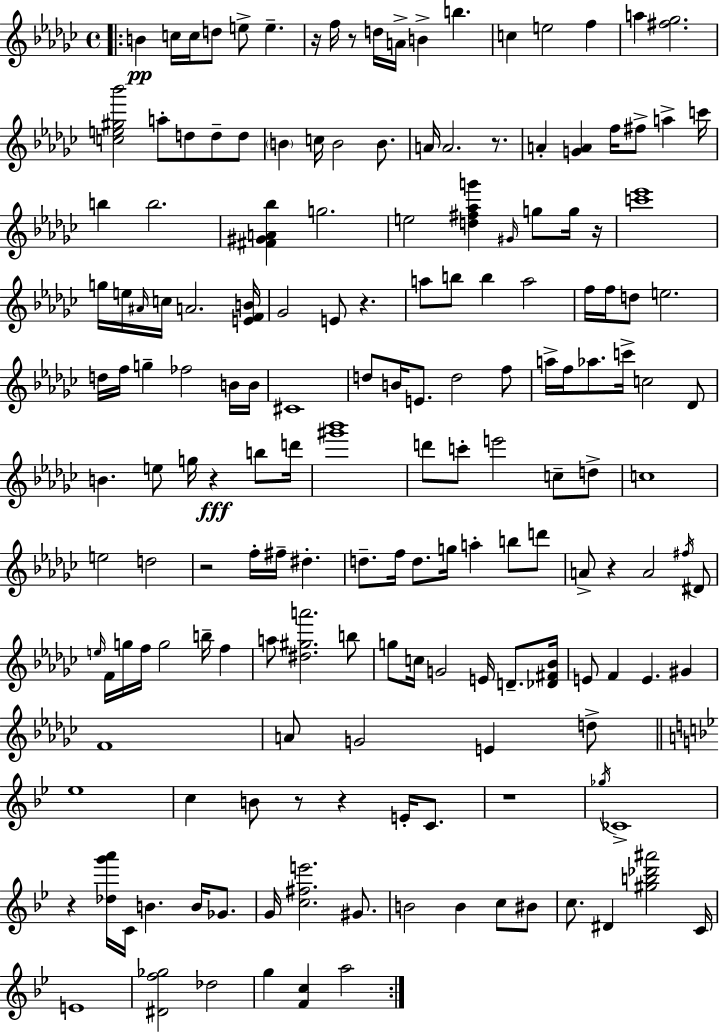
{
  \clef treble
  \time 4/4
  \defaultTimeSignature
  \key ees \minor
  \repeat volta 2 { \bar ".|:" b'4\pp c''16 c''16 d''8 e''8-> e''4.-- | r16 f''16 r8 d''16 a'16-> b'4-> b''4. | c''4 e''2 f''4 | a''4 <fis'' ges''>2. | \break <c'' e'' gis'' bes'''>2 a''8-. d''8 d''8-- d''8 | \parenthesize b'4 c''16 b'2 b'8. | a'16 a'2. r8. | a'4-. <g' a'>4 f''16 fis''8-> a''4-> c'''16 | \break b''4 b''2. | <fis' gis' a' bes''>4 g''2. | e''2 <d'' fis'' aes'' g'''>4 \grace { gis'16 } g''8 g''16 r16 | <c''' ees'''>1 | \break g''16 e''16 \grace { ais'16 } c''16 a'2. <e' f' b'>16 | ges'2 e'8 r4. | a''8 b''8 b''4 a''2 | f''16 f''16 d''8 e''2. | \break d''16 f''16 g''4-- fes''2 b'16 b'16 | cis'1 | d''8 b'16 e'8. d''2 f''8 | a''16-> f''16 aes''8. c'''16-> c''2 des'8 | \break b'4. e''8 g''16 r4\fff b''8 d'''16 | <gis''' bes'''>1 | d'''8 c'''8-. e'''2 c''8-- d''8-> | c''1 | \break e''2 d''2 | r2 f''16-. fis''16-- dis''4.-. | d''8.-- f''16 d''8. g''16 a''4-. b''8 d'''8 | a'8-> r4 a'2 \acciaccatura { fis''16 } dis'8 | \break \grace { e''16 } f'16 g''16 f''16 g''2 b''16-- f''4 | a''8 <dis'' gis'' a'''>2. b''8 | g''8 c''16 g'2 e'16 d'8.-- <des' fis' bes'>16 | e'8 f'4 e'4. gis'4 | \break f'1 | a'8 g'2 e'4 d''8-> | \bar "||" \break \key bes \major ees''1 | c''4 b'8 r8 r4 e'16-. c'8. | r1 | \acciaccatura { ges''16 } ces'1-> | \break r4 <des'' g''' a'''>16 c'16 b'4. b'16 ges'8. | g'16 <c'' fis'' e'''>2. gis'8. | b'2 b'4 c''8 bis'8 | c''8. dis'4 <gis'' b'' des''' ais'''>2 c'16 | \break e'1 | <dis' f'' ges''>2 des''2 | g''4 <f' c''>4 a''2 | }
}